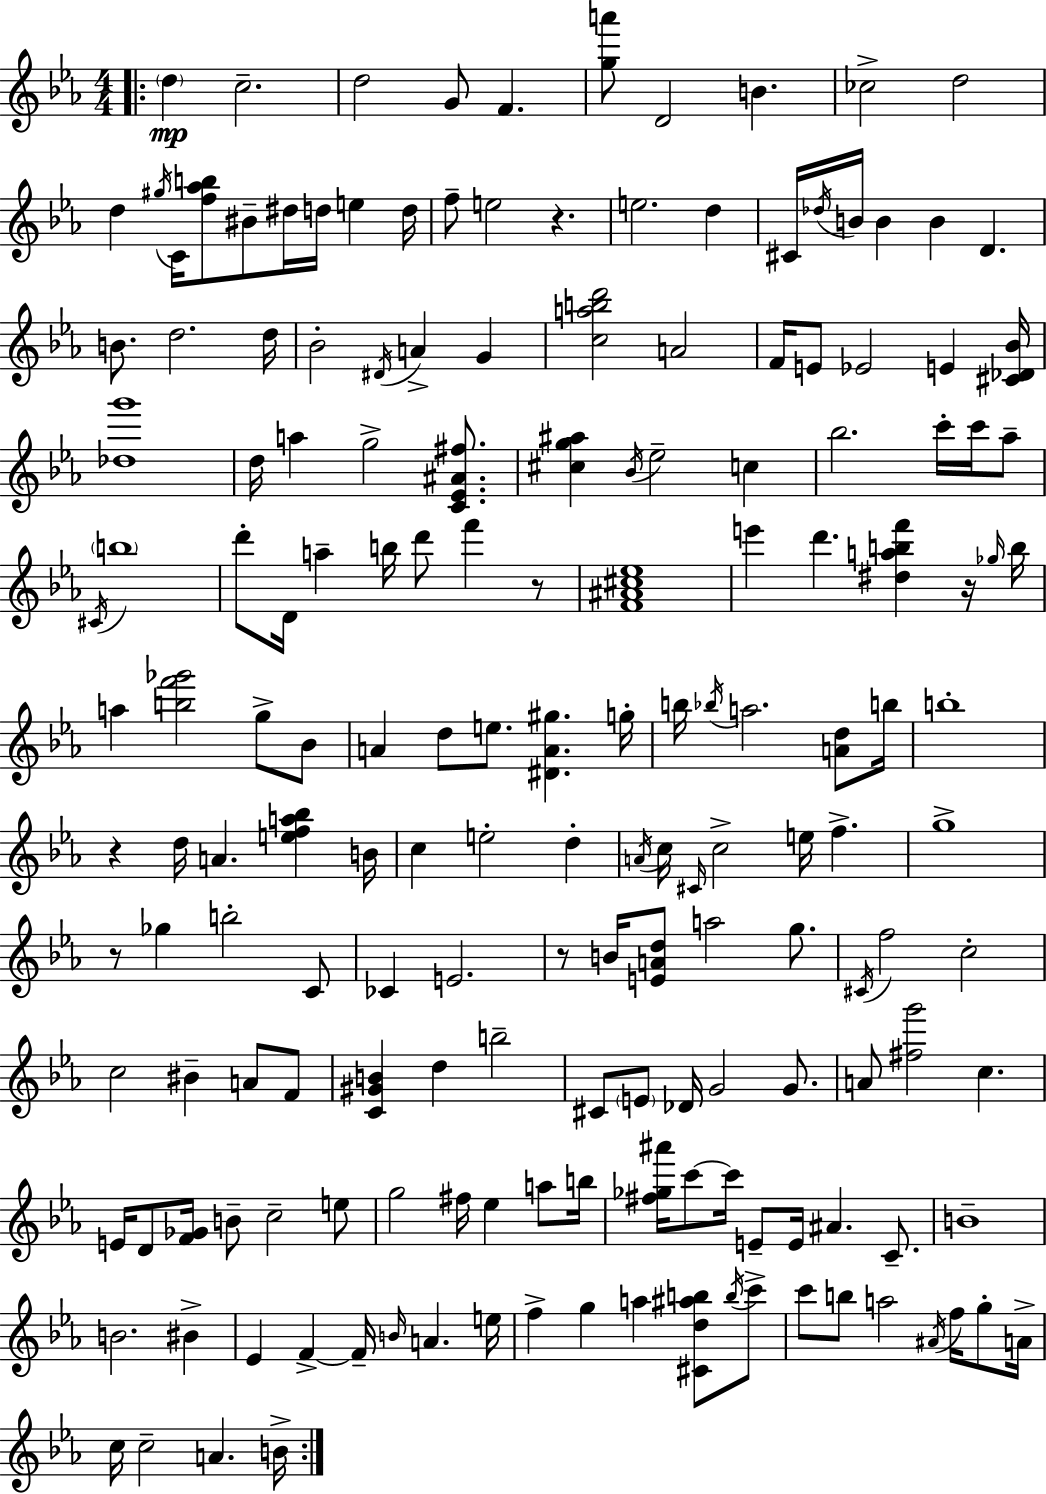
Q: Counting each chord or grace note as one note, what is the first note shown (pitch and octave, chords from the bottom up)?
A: D5